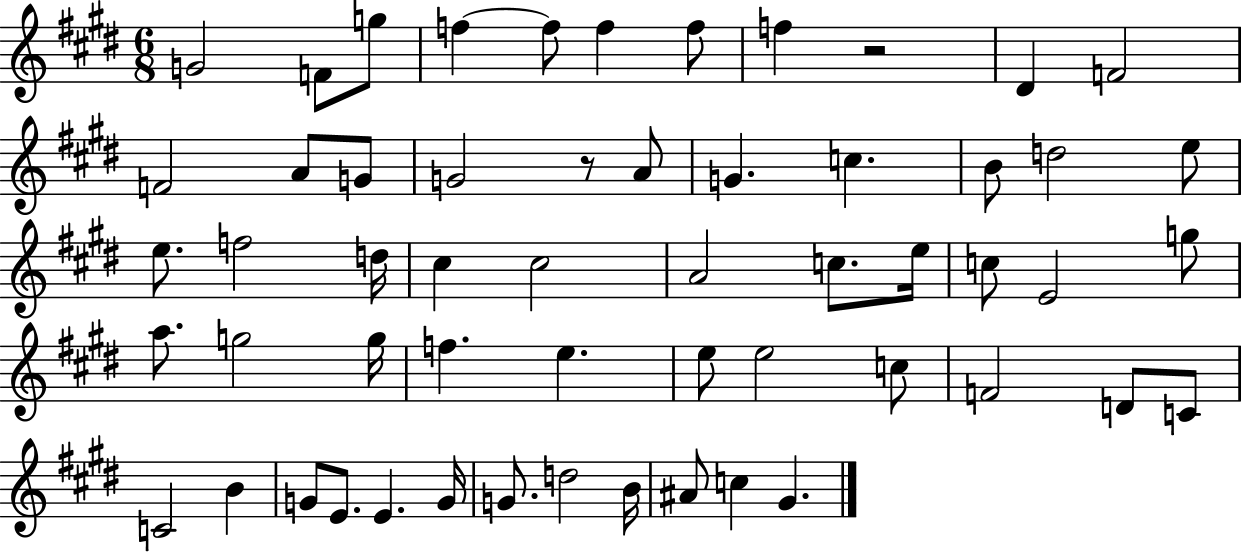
G4/h F4/e G5/e F5/q F5/e F5/q F5/e F5/q R/h D#4/q F4/h F4/h A4/e G4/e G4/h R/e A4/e G4/q. C5/q. B4/e D5/h E5/e E5/e. F5/h D5/s C#5/q C#5/h A4/h C5/e. E5/s C5/e E4/h G5/e A5/e. G5/h G5/s F5/q. E5/q. E5/e E5/h C5/e F4/h D4/e C4/e C4/h B4/q G4/e E4/e. E4/q. G4/s G4/e. D5/h B4/s A#4/e C5/q G#4/q.